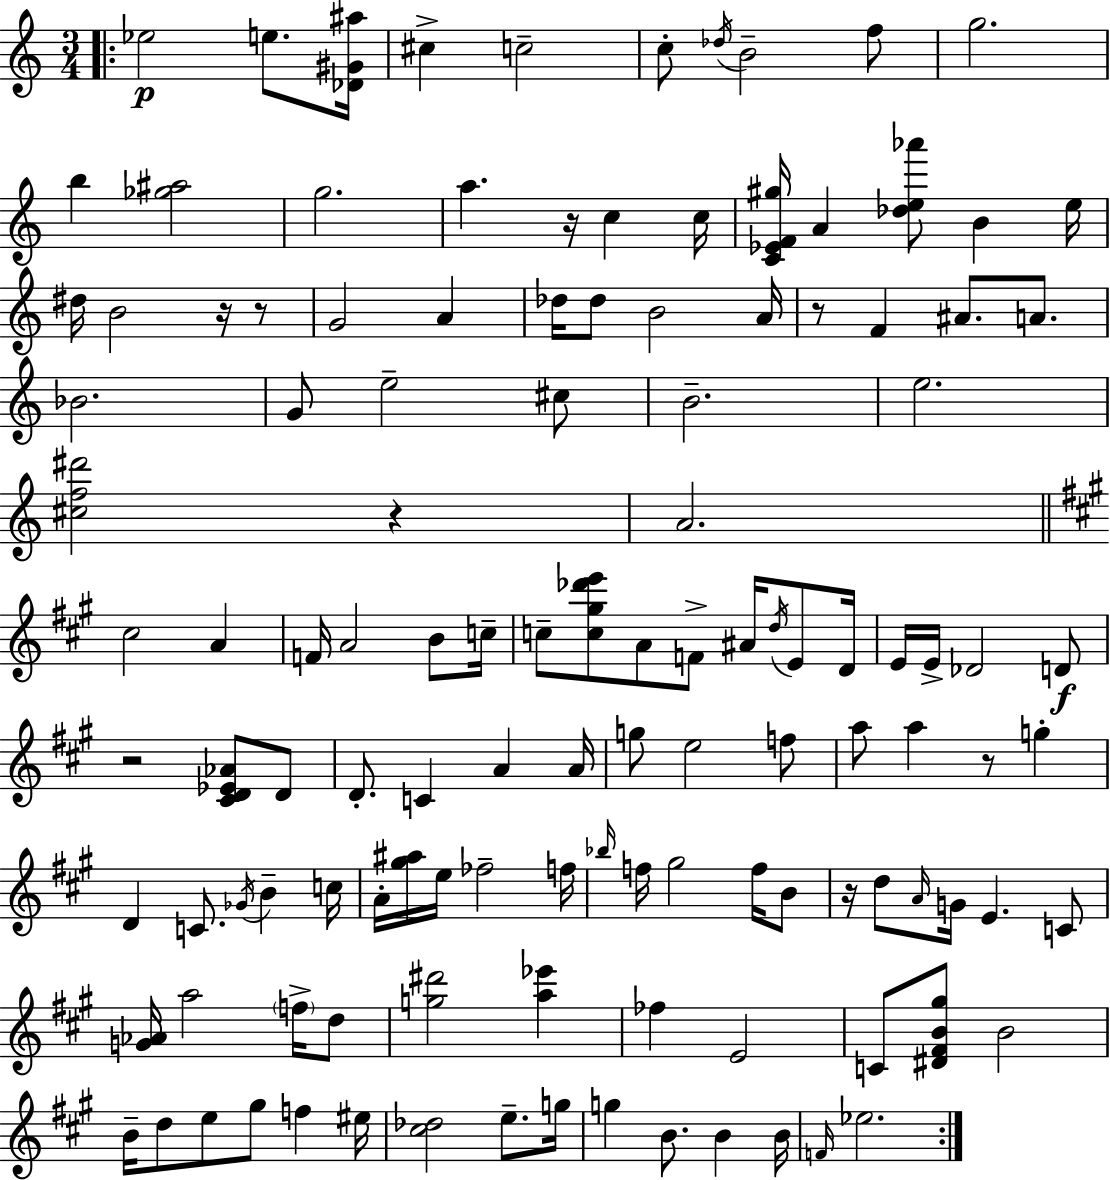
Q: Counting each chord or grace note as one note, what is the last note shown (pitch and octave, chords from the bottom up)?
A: Eb5